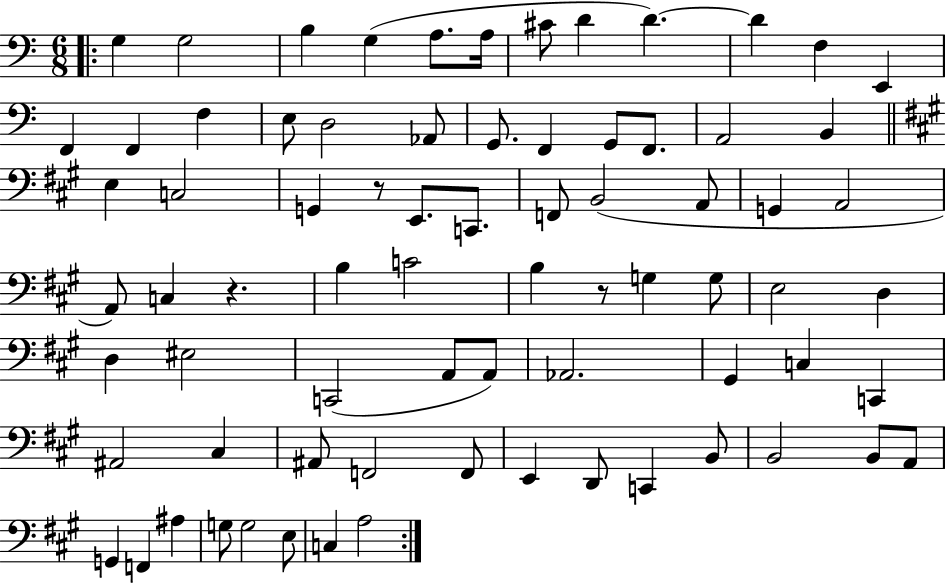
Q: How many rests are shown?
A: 3